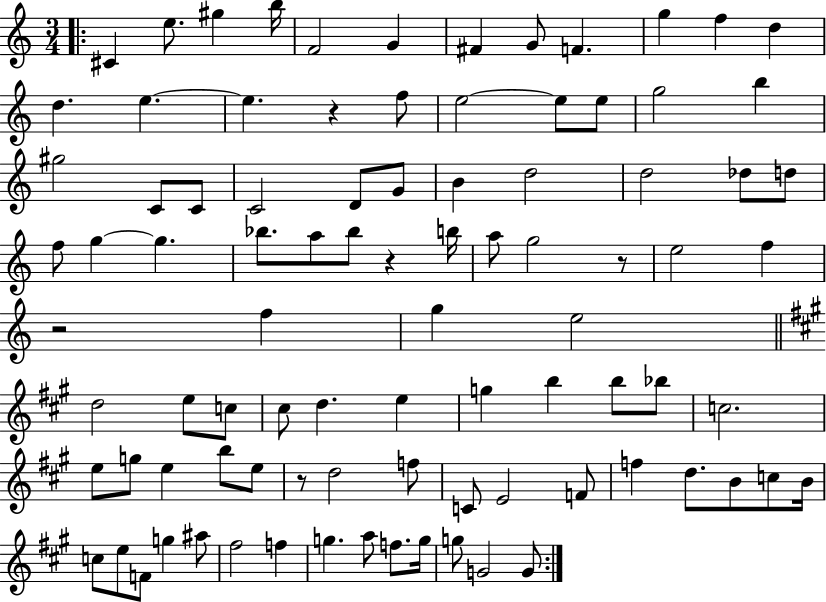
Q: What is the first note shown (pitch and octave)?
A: C#4